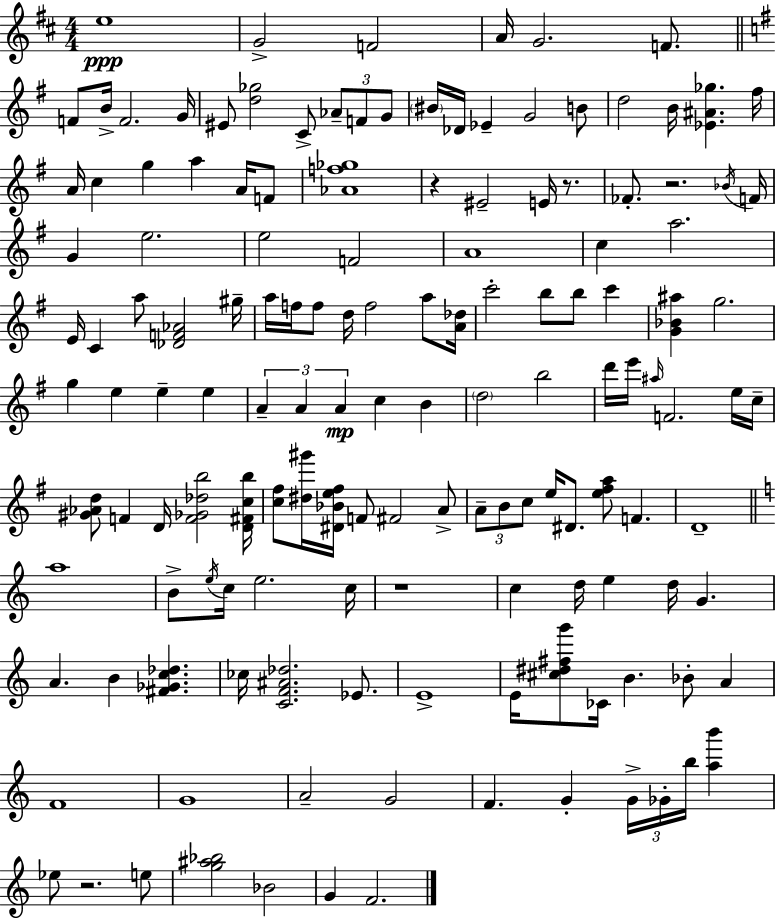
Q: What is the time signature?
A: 4/4